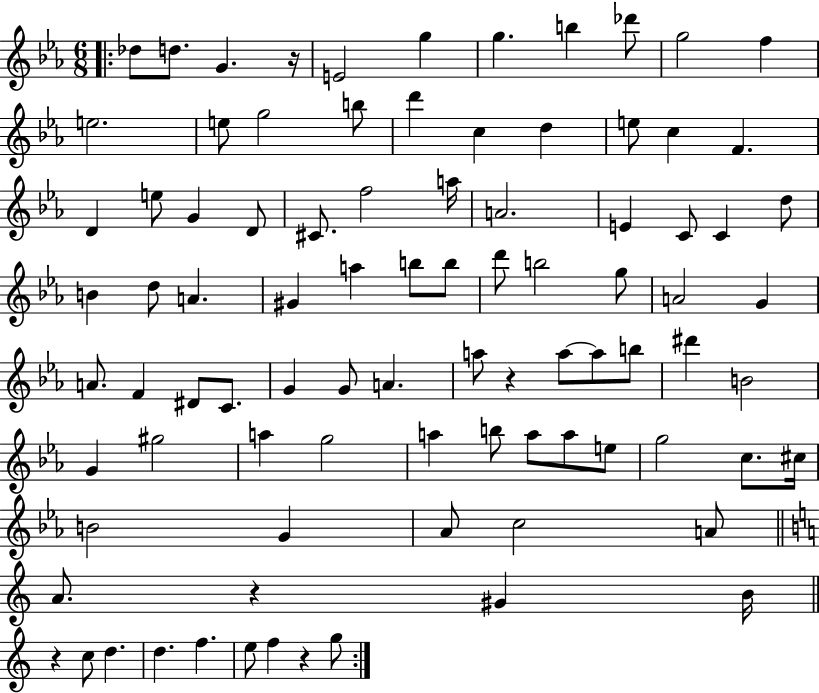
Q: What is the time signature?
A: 6/8